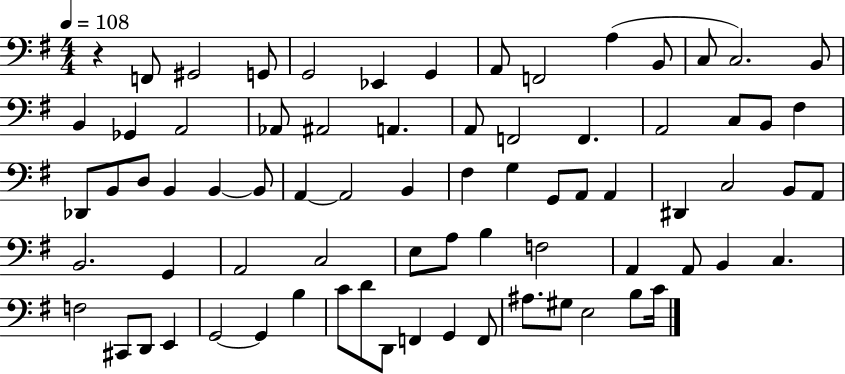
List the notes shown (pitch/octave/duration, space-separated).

R/q F2/e G#2/h G2/e G2/h Eb2/q G2/q A2/e F2/h A3/q B2/e C3/e C3/h. B2/e B2/q Gb2/q A2/h Ab2/e A#2/h A2/q. A2/e F2/h F2/q. A2/h C3/e B2/e F#3/q Db2/e B2/e D3/e B2/q B2/q B2/e A2/q A2/h B2/q F#3/q G3/q G2/e A2/e A2/q D#2/q C3/h B2/e A2/e B2/h. G2/q A2/h C3/h E3/e A3/e B3/q F3/h A2/q A2/e B2/q C3/q. F3/h C#2/e D2/e E2/q G2/h G2/q B3/q C4/e D4/e D2/e F2/q G2/q F2/e A#3/e. G#3/e E3/h B3/e C4/s